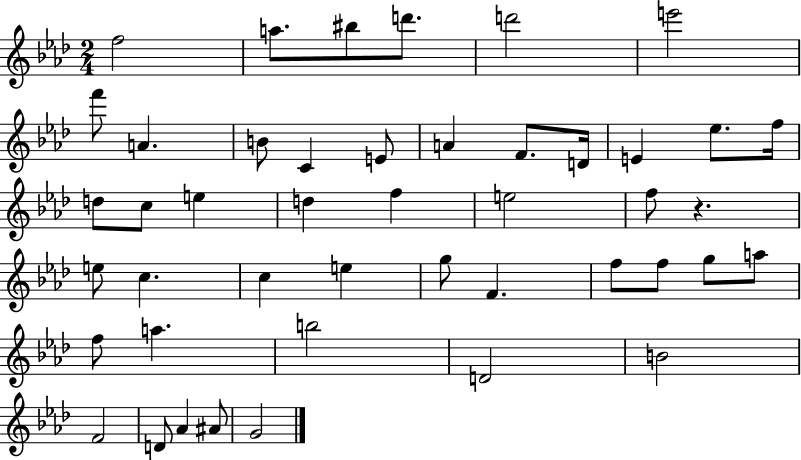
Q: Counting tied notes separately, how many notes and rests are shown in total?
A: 45